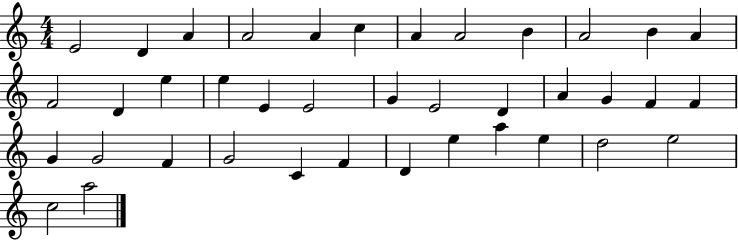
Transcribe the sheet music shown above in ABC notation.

X:1
T:
M:4/4
L:1/8
K:C
E4 D2 A2 | A4 A2 c2 | A2 A4 B2 | A4 B2 A2 |
F4 D2 e2 | e2 E2 E4 | G2 E4 D2 | A2 G2 F2 F2 |
G2 G4 F2 | G4 C2 F2 | D2 e2 a2 e2 | d4 e4 |
c4 a4 |]